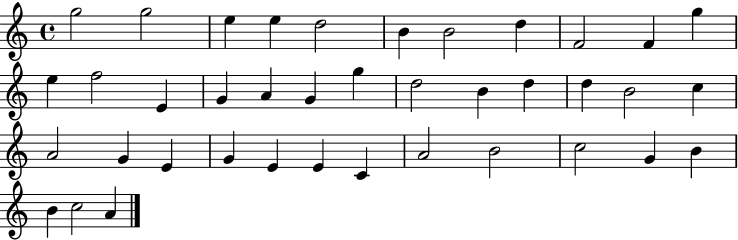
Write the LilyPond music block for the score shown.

{
  \clef treble
  \time 4/4
  \defaultTimeSignature
  \key c \major
  g''2 g''2 | e''4 e''4 d''2 | b'4 b'2 d''4 | f'2 f'4 g''4 | \break e''4 f''2 e'4 | g'4 a'4 g'4 g''4 | d''2 b'4 d''4 | d''4 b'2 c''4 | \break a'2 g'4 e'4 | g'4 e'4 e'4 c'4 | a'2 b'2 | c''2 g'4 b'4 | \break b'4 c''2 a'4 | \bar "|."
}